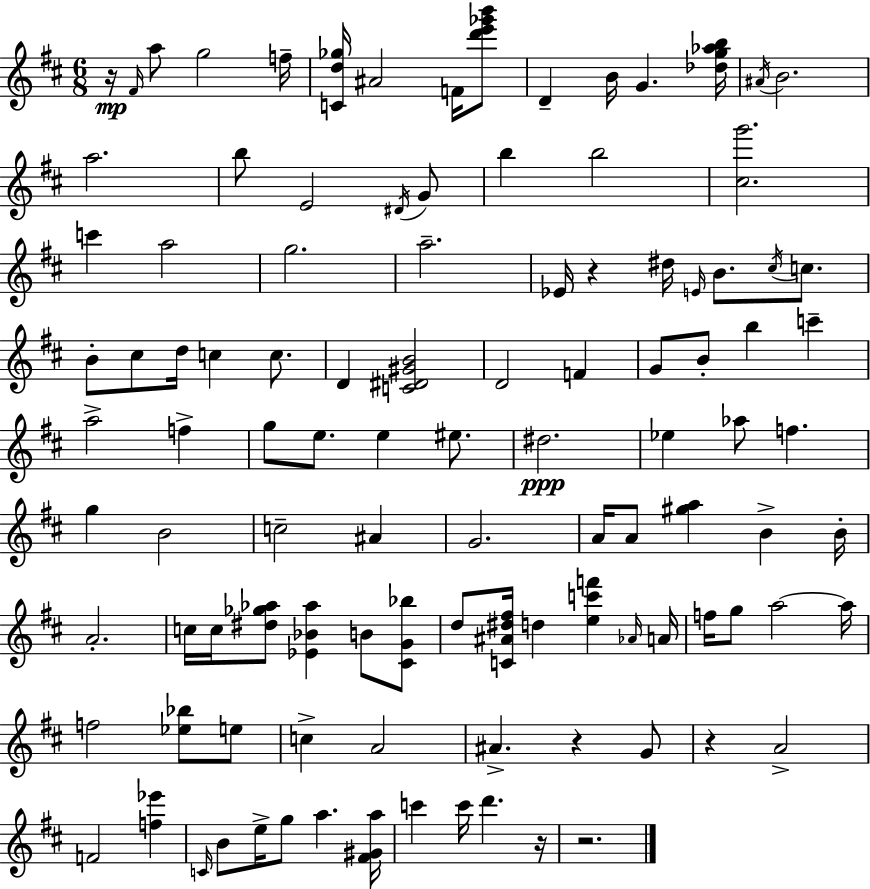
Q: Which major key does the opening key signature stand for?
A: D major